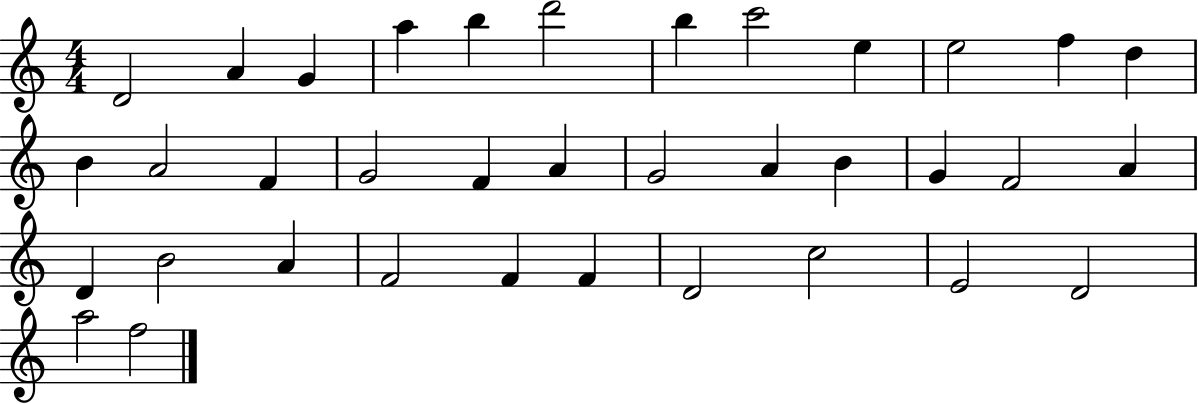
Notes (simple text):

D4/h A4/q G4/q A5/q B5/q D6/h B5/q C6/h E5/q E5/h F5/q D5/q B4/q A4/h F4/q G4/h F4/q A4/q G4/h A4/q B4/q G4/q F4/h A4/q D4/q B4/h A4/q F4/h F4/q F4/q D4/h C5/h E4/h D4/h A5/h F5/h